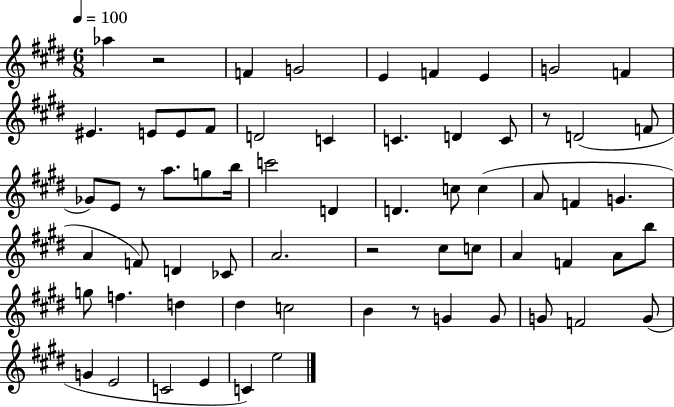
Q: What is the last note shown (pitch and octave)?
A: E5